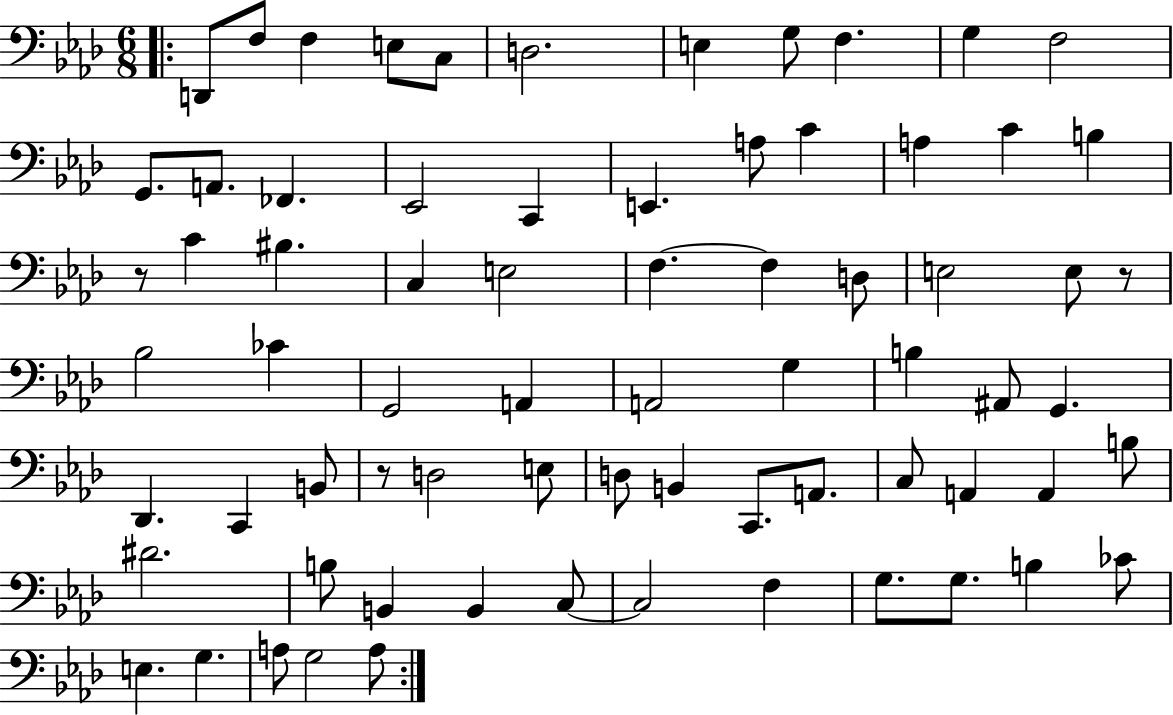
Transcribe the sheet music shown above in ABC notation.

X:1
T:
M:6/8
L:1/8
K:Ab clef=bass
|: =D,, F, F,2 =E, C, | =D,6 | =E,2 G, F,3 | G,2 F,4 |
G,,3/2 =A,,3/2 _F,,3 | E,,4 C,,2 | =E,,3 =A, C2 | =A,2 C2 =B,2 |
z C2 ^B,3 | C,2 =E,4 | F,3- F,2 =D, | =E,4 =E, z |
B,4 _C2 | G,,4 =A,,2 | =A,,4 G,2 | =B,2 ^A,, G,,3 |
D,,3 C,,2 =B,, | z =D,4 =E, | =D, =B,,2 C,,3/2 =A,,3/2 | C, =A,,2 =A,,2 =B, |
^D6 | =B, =B,,2 =B,,2 C,- | C,4 F,2 | G,3/2 G,3/2 =B,2 _C |
=E,3 G,3 | =A, G,4 =A, :|